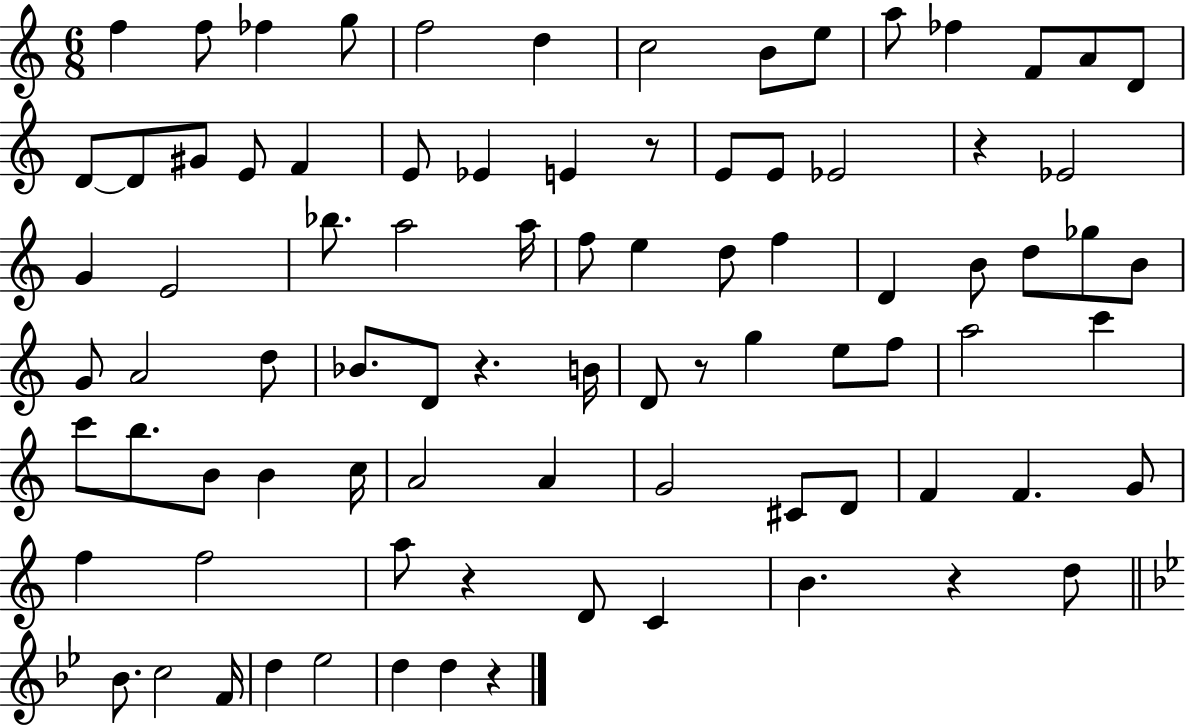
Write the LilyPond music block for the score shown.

{
  \clef treble
  \numericTimeSignature
  \time 6/8
  \key c \major
  f''4 f''8 fes''4 g''8 | f''2 d''4 | c''2 b'8 e''8 | a''8 fes''4 f'8 a'8 d'8 | \break d'8~ d'8 gis'8 e'8 f'4 | e'8 ees'4 e'4 r8 | e'8 e'8 ees'2 | r4 ees'2 | \break g'4 e'2 | bes''8. a''2 a''16 | f''8 e''4 d''8 f''4 | d'4 b'8 d''8 ges''8 b'8 | \break g'8 a'2 d''8 | bes'8. d'8 r4. b'16 | d'8 r8 g''4 e''8 f''8 | a''2 c'''4 | \break c'''8 b''8. b'8 b'4 c''16 | a'2 a'4 | g'2 cis'8 d'8 | f'4 f'4. g'8 | \break f''4 f''2 | a''8 r4 d'8 c'4 | b'4. r4 d''8 | \bar "||" \break \key bes \major bes'8. c''2 f'16 | d''4 ees''2 | d''4 d''4 r4 | \bar "|."
}